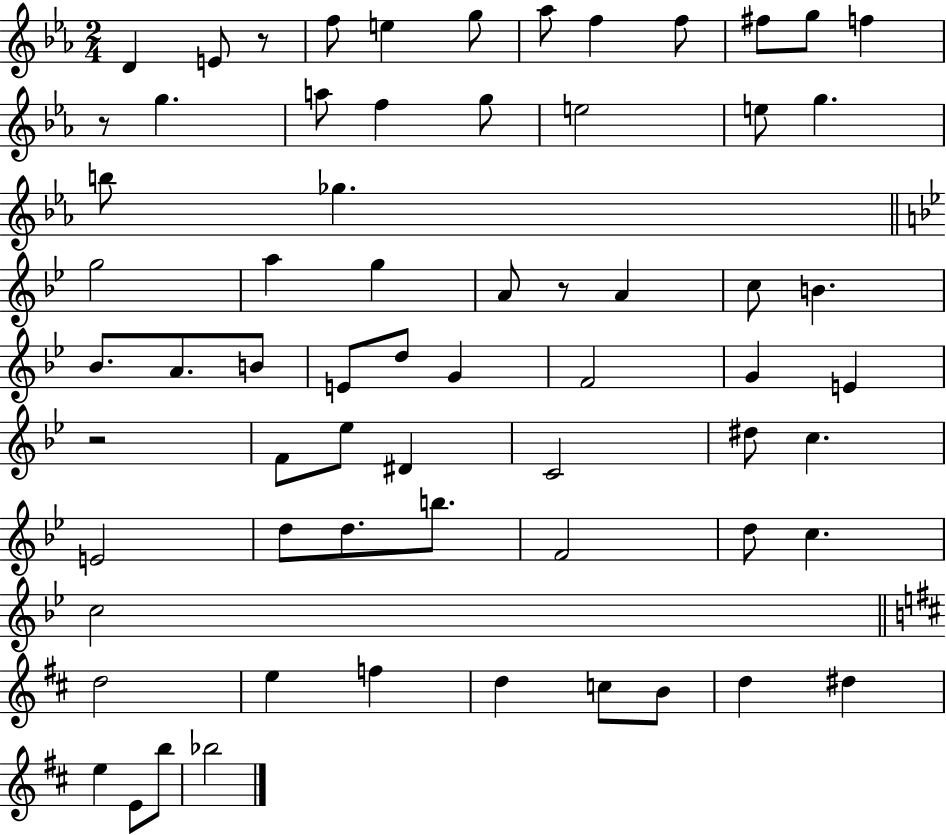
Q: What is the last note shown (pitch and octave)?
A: Bb5